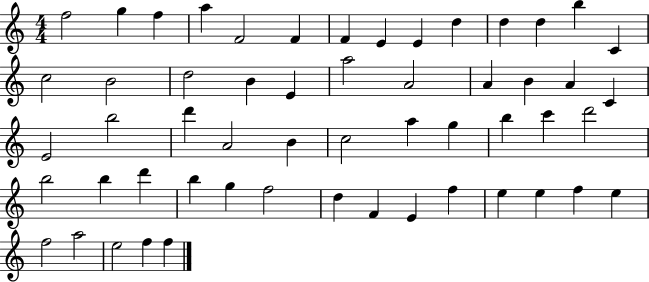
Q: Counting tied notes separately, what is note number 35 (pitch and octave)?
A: C6